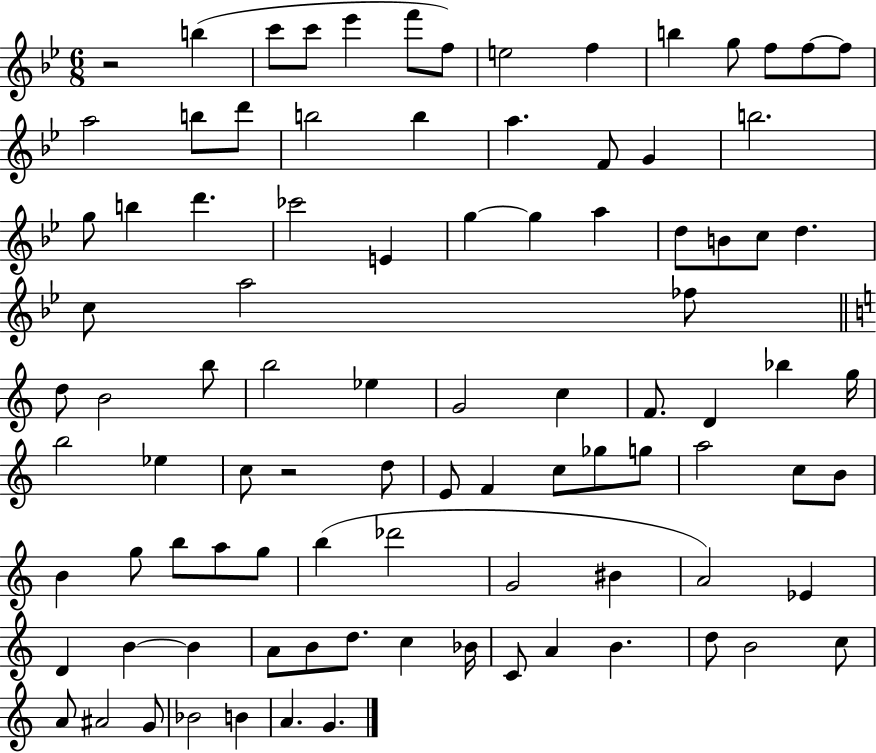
{
  \clef treble
  \numericTimeSignature
  \time 6/8
  \key bes \major
  r2 b''4( | c'''8 c'''8 ees'''4 f'''8 f''8) | e''2 f''4 | b''4 g''8 f''8 f''8~ f''8 | \break a''2 b''8 d'''8 | b''2 b''4 | a''4. f'8 g'4 | b''2. | \break g''8 b''4 d'''4. | ces'''2 e'4 | g''4~ g''4 a''4 | d''8 b'8 c''8 d''4. | \break c''8 a''2 fes''8 | \bar "||" \break \key c \major d''8 b'2 b''8 | b''2 ees''4 | g'2 c''4 | f'8. d'4 bes''4 g''16 | \break b''2 ees''4 | c''8 r2 d''8 | e'8 f'4 c''8 ges''8 g''8 | a''2 c''8 b'8 | \break b'4 g''8 b''8 a''8 g''8 | b''4( des'''2 | g'2 bis'4 | a'2) ees'4 | \break d'4 b'4~ b'4 | a'8 b'8 d''8. c''4 bes'16 | c'8 a'4 b'4. | d''8 b'2 c''8 | \break a'8 ais'2 g'8 | bes'2 b'4 | a'4. g'4. | \bar "|."
}